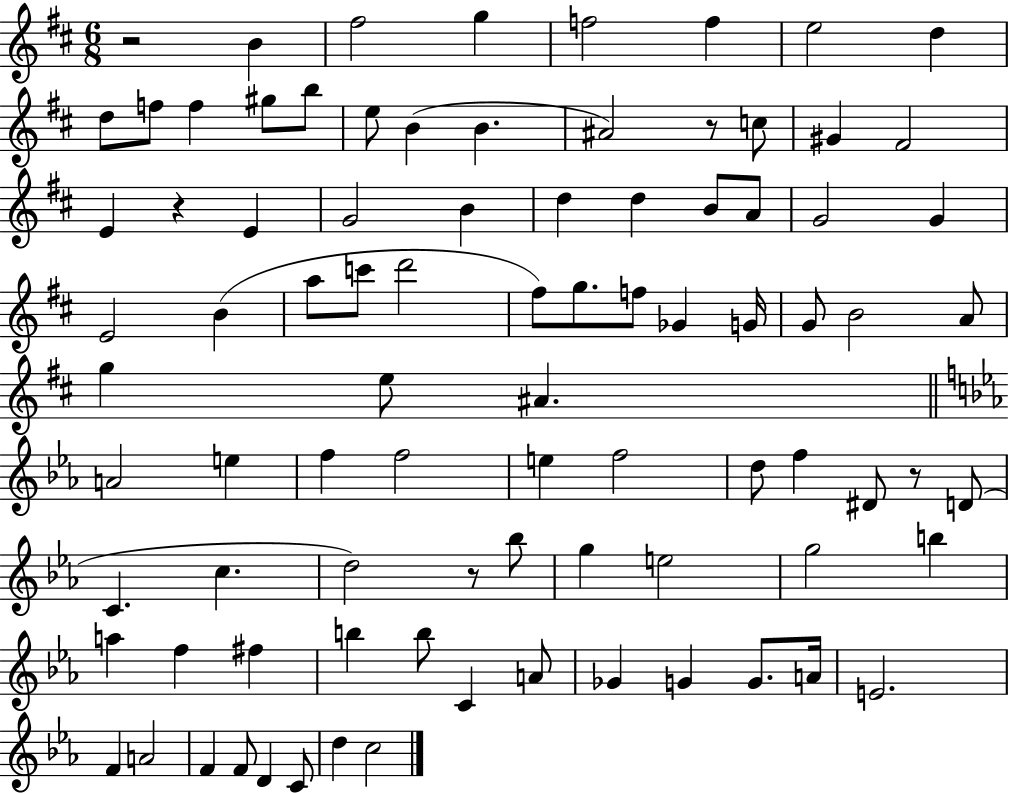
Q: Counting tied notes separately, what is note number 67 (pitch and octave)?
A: B5